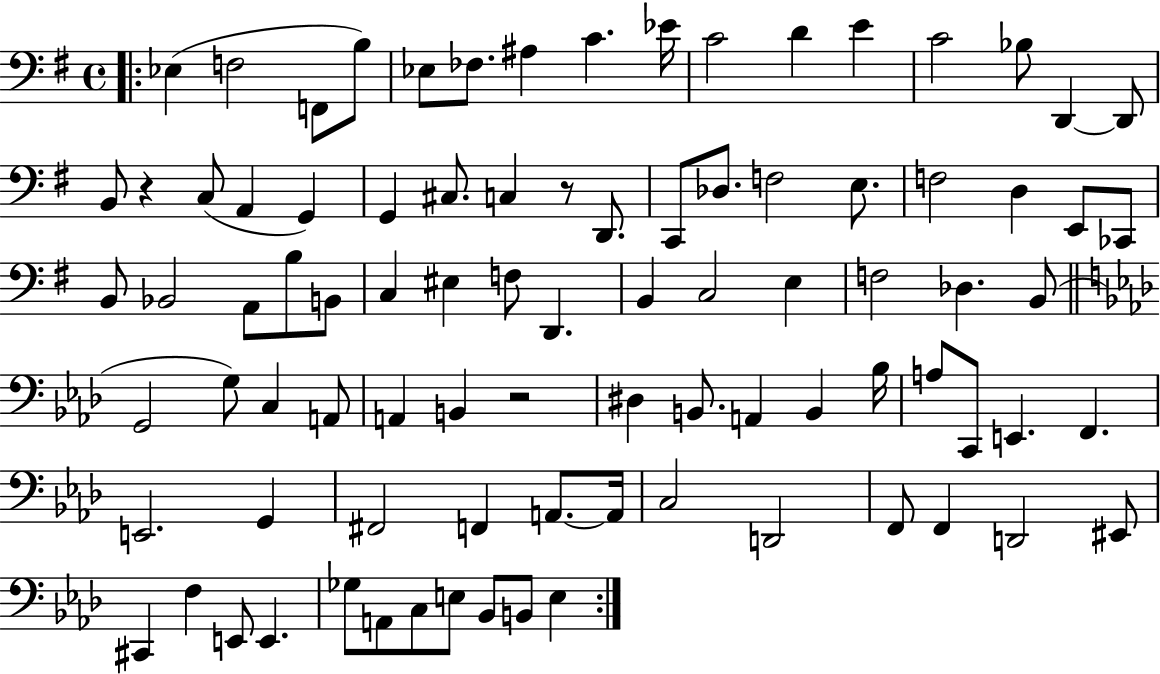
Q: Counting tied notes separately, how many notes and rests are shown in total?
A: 88